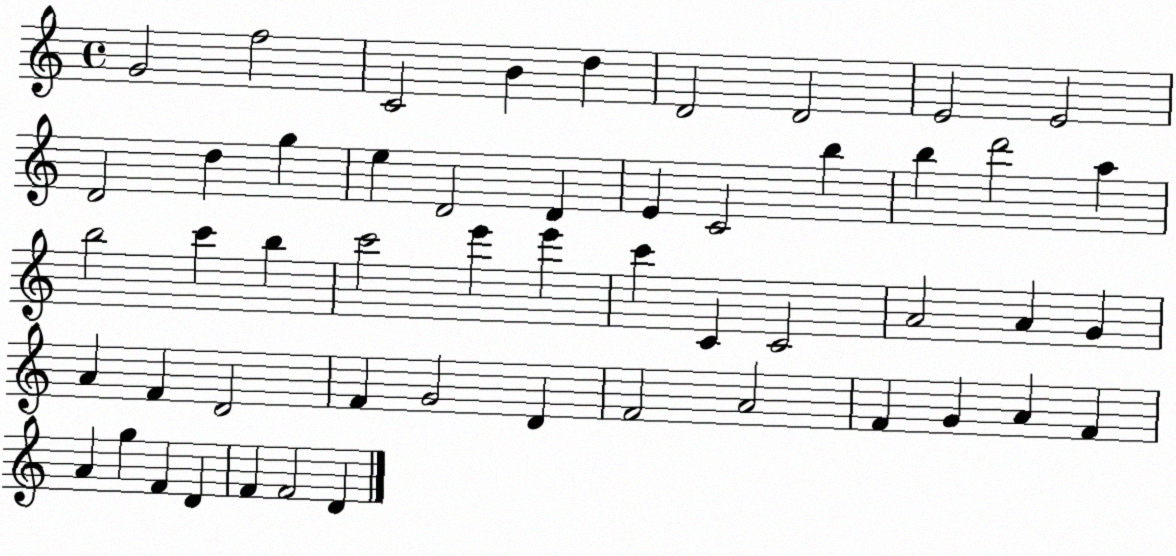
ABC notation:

X:1
T:
M:C
L:1/8
K:C
G4 f4 | C4 B2 d2 | D4 D4 | E4 E4 |
D4 d2 g2 | e2 D4 D2 | E2 C4 b2 | b2 d'4 a2 |
b4 c'2 b2 | c'4 e'2 e'2 | c'2 C2 C4 | A4 A2 G2 |
A2 F2 D4 | F2 G4 D2 | F4 A4 | F2 G2 A2 F2 |
A2 g2 F2 D2 | F2 F4 D2 |]